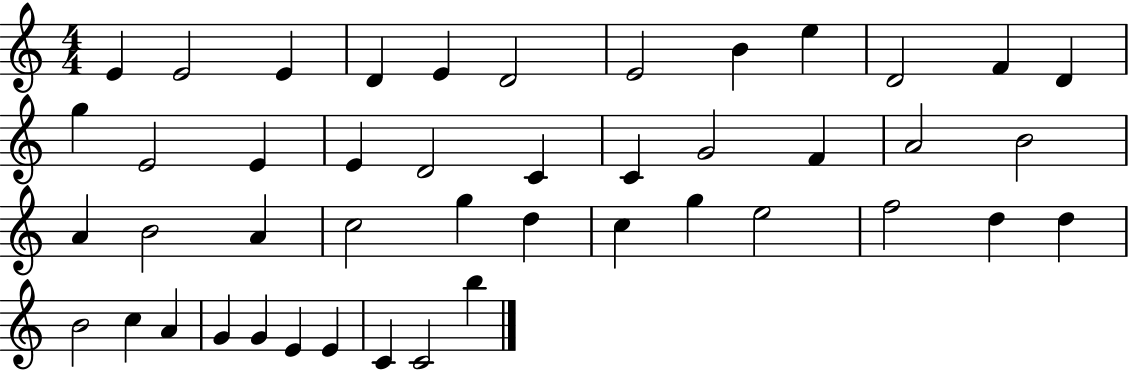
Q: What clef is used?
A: treble